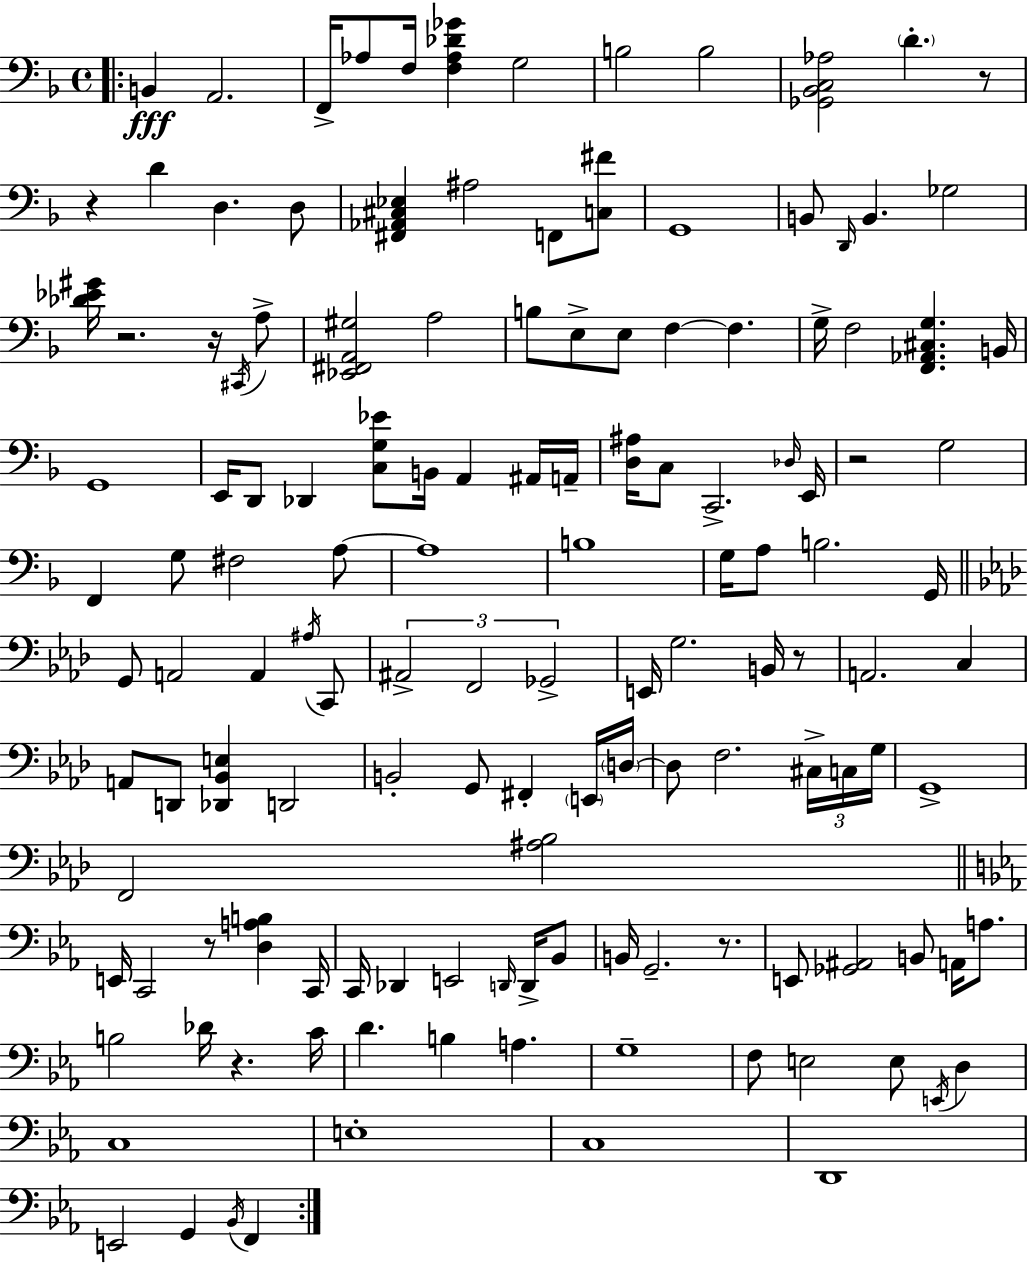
X:1
T:
M:C
L:1/8
K:Dm clef=bass
|: !fff!=B,,2 A,,6 | !accent!F,,/2 _A, F,/2 [F,_A,_D_G]2 =G,4 | =B,4 =B,4 | [_G,,B,,C,_A,]4 .D3 z |
z2 D2 D,3 D, | [^F,,_A,,^C,_E,]2 ^A,4 =F,, [=C,^F] | G,,8 | =B,, {D,,/2} =B,,3 _G,4 |
[_D_E^G]/2 z6 z/2 {/^C,,/2} !accent!A, | [_E,,^F,,A,,^G,]4 A,4 | =B, !accent!E, E, F,2- F,3 | !accent!G,/2 F,4 [F,,_A,,^C,G,]3 =B,,/2 |
G,,8 | E,,/2 D,, _D,,2 [C,G,_E] =B,,/2 A,,2 ^A,,/2 !tenuto!=A,,/2 | [D,^A,]/2 C, !accent!C,,6 {_D,/2} E,,/2 | z4 G,4 |
F,,2 G, ^F,4 A,- | A,8 | =B,8 | G,/2 A, =B,6 G,,/2 ||
K:Fm clef=bass
G,, =A,,4 =A,,2 {/^A,/2} C,, | (3!accent!^A,,4 F,,4 !accent!_G,,4 | =E,,/2 G,6 =B,,/2 z | =A,,6 C,2 |
=A,, =D,, [_D,,B,,=E,]2 =D,,4 | .=B,,4 G,, .^F,,2 =E,,/2 =D,/2- | =D, F,6 (3!accent!^C,/2 =C,/2 G,/2 | !accent!G,,8 |
F,,4 [^A,B,]4 ||
K:Cm clef=bass
=E,,/2 C,,4 z [D,=A,=B,]2 C,,/2 | C,,/2 _D,,2 =E,,4 {=D,,/2} !accent!=D,,/2 B,, | =B,,/2 !tenuto!G,,6 z3/2 | =E,, [_G,,^A,,]4 =B,, =A,,/2 =A,3/2 |
=B,4 _D/2 z3 C/2 | D3 =B,2 =A,3 | !tenuto!G,8 | F, =E,4 =E, {/=E,,/2} D,2 |
C,8 | .=E,8 | C,8 | D,,8 |
=E,,4 G,,2 {/B,,/2} F,,2 :|